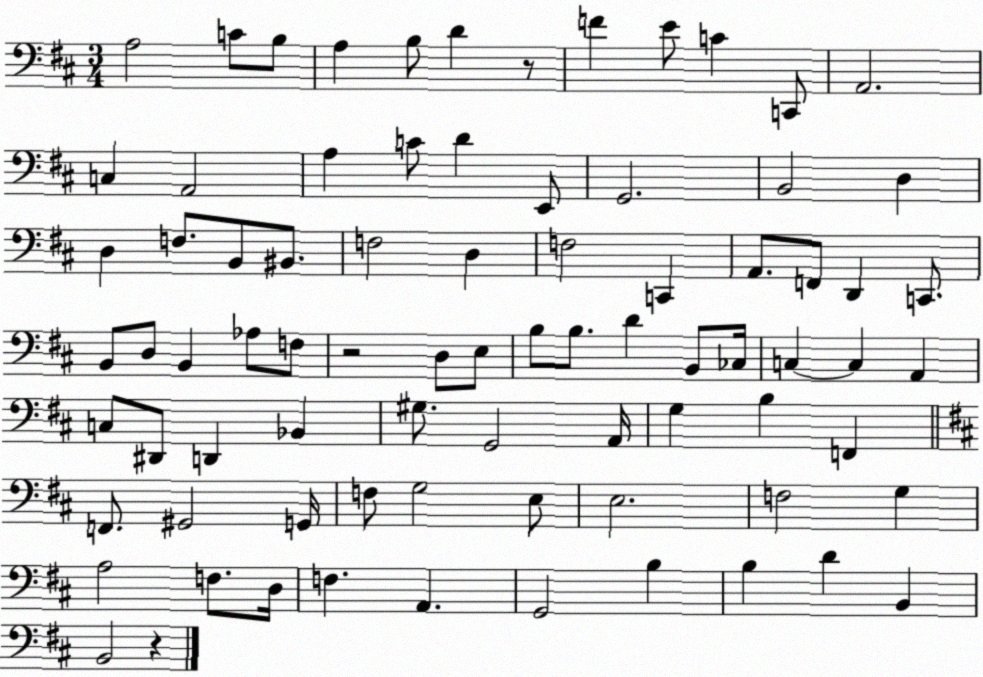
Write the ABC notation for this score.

X:1
T:
M:3/4
L:1/8
K:D clef=bass
A,4 =C B, | A,2 B, D2 z | =F2 E =C2 =C,, | A,,6 |
=C,2 A,,4 | A,2 =C D2 E,, | G,,6 | B,,4 D,2 |
D,2 =F,3/2 B,, ^B,,3/2 | =F,4 D,2 | =F,4 =C,,2 | A,,3/2 =F,, D,,2 =C,,3/2 |
B,, D, B,,2 _A, =F, | z4 D, E, | B, B,3/2 D2 B,, _C,/2 | =C,2- =C,2 A,,2 |
=C, ^D,, =D,,2 _B,,2 | ^G,3/2 =G,,4 A,,/2 | G,2 B,2 =F,,2 ||
K:D clef=bass
=F,,3/2 ^G,,4 =G,,/2 | =F, G,4 E, | E,6 | =F,4 G,2 |
A,4 =F,3/2 D,/2 | =F,3 A,,3 | G,,4 B,2 | B,2 D2 B,,2 |
B,,4 z2 |]